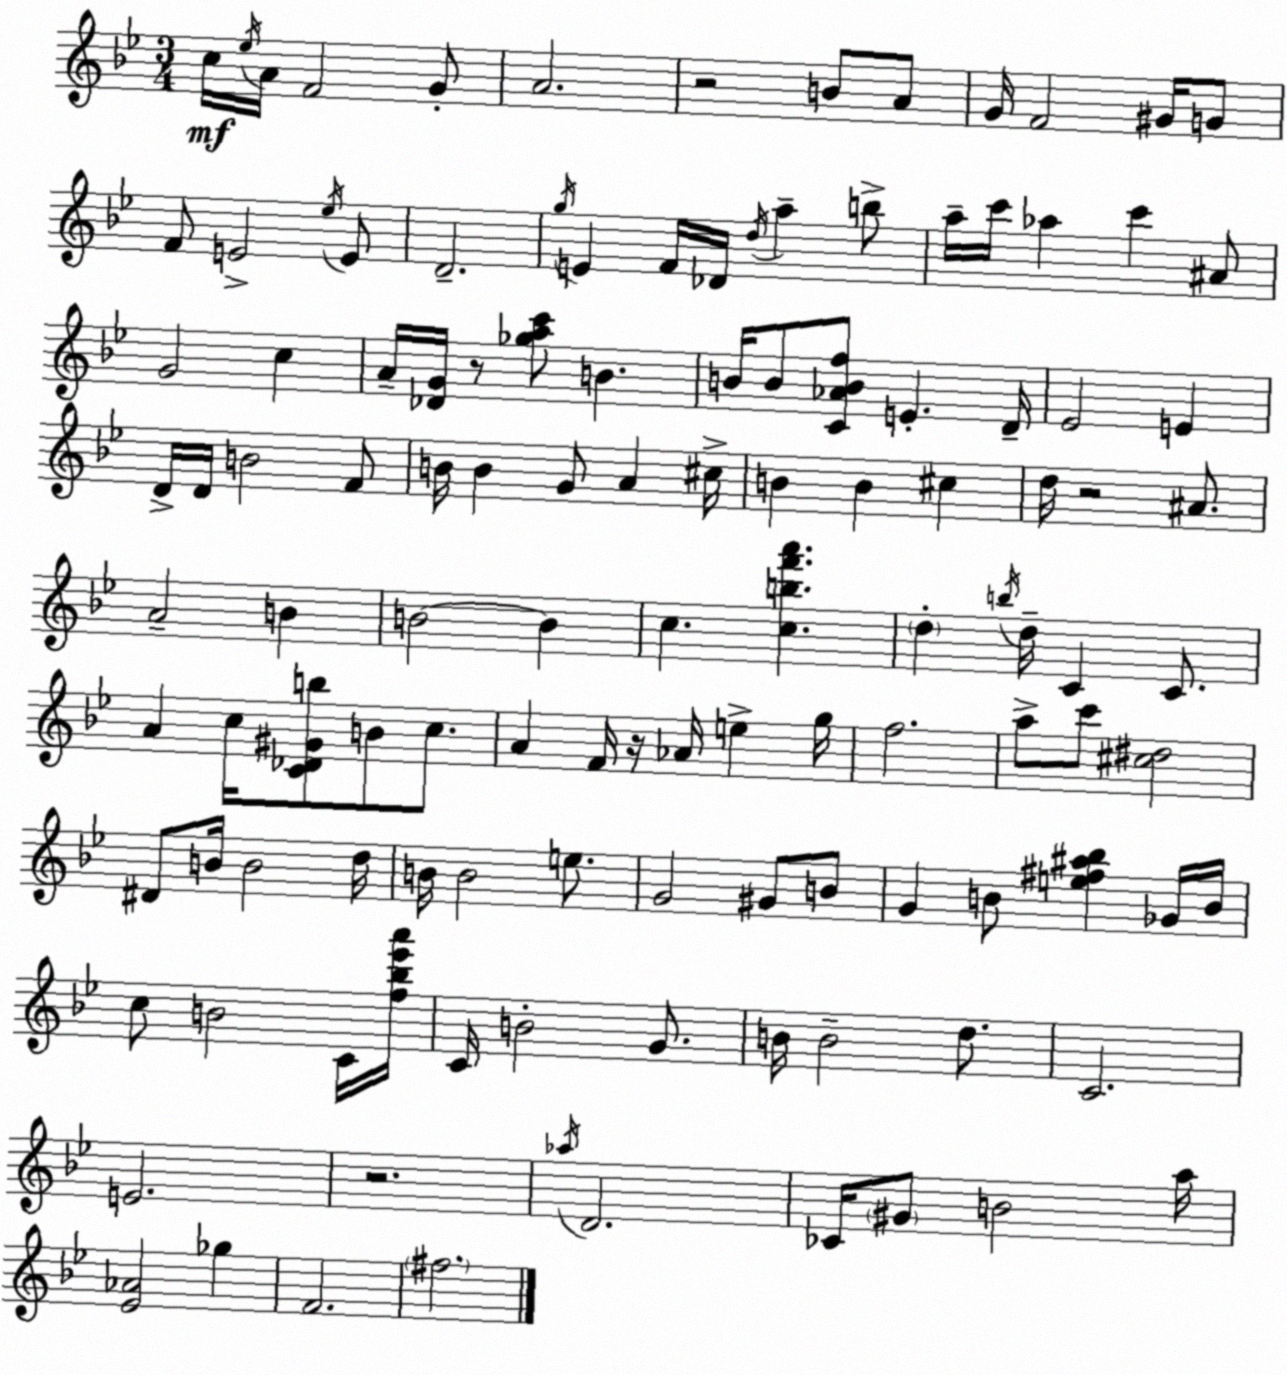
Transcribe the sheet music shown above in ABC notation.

X:1
T:
M:3/4
L:1/8
K:Gm
!mf!c/2 {/e/2} A/2 F4 .G | A6 | z4 =B A | G/2 F4 ^G/2 =G |
F !accent!=E4 {/_e/2} =E | !tenuto!D6 | {/g/2} =E2 F/2 _D/2 {/=d/2} !tenuto!a2 !accent!=b | !tenuto!a/2 c'/2 _a2 c'2 ^A |
G4 c2 | !tenuto!A/2 [_DG]/2 z [_gac'] =B3 | =B/2 =B [C_A=Bf] .=E3 !tenuto!D/2 | E4 =E2 |
!accent!D/2 D/2 =B4 F | =B/2 =B2 G A2 !accent!^c/2 | =B2 =B2 ^c2 | d/2 z4 ^A3/2 |
!tenuto!A4 =B2 | =B4- =B2 | c3 [c=bf'a']3 | .d2 {/=b/2} !tenuto!d/2 C2 C3/2 |
A2 c/2 [C_D^G=b] =B c3/2 | A2 F/2 z/2 _A/2 !accent!=e2 g/2 | f6 | !accent!a c' [^c^d]4 |
^D =B/2 =B4 =d/2 | =B/2 =B4 =e3/2 | G4 ^G =B | G2 =B [=e^f^a_b]2 _G/2 =B/2 |
c =B4 C/2 [f_be'a']/2 | C/2 .=B4 G3/2 | =B/2 !tenuto!=B4 d3/2 | C6 |
=E6 | z6 | {/_a/2} D6 | _C/2 ^G =B4 a/2 |
[E_A]4 _g2 | F6 | ^f6 |]